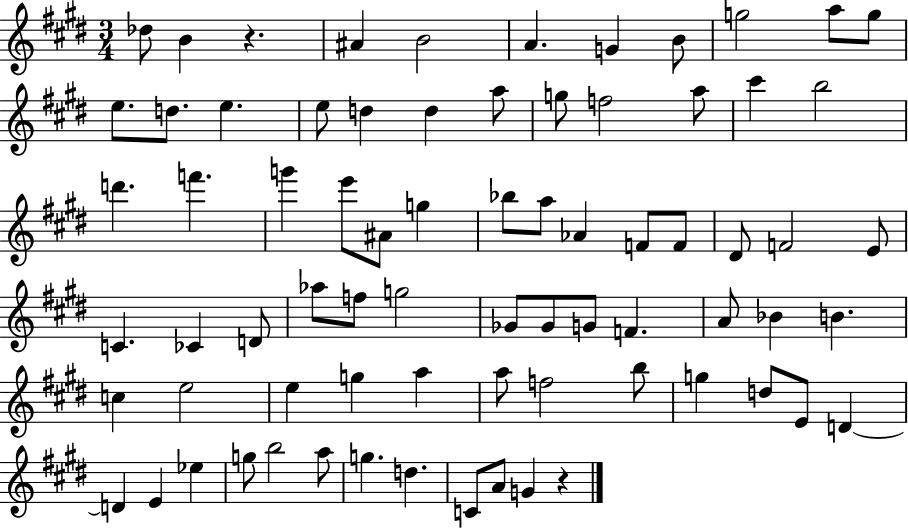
{
  \clef treble
  \numericTimeSignature
  \time 3/4
  \key e \major
  des''8 b'4 r4. | ais'4 b'2 | a'4. g'4 b'8 | g''2 a''8 g''8 | \break e''8. d''8. e''4. | e''8 d''4 d''4 a''8 | g''8 f''2 a''8 | cis'''4 b''2 | \break d'''4. f'''4. | g'''4 e'''8 ais'8 g''4 | bes''8 a''8 aes'4 f'8 f'8 | dis'8 f'2 e'8 | \break c'4. ces'4 d'8 | aes''8 f''8 g''2 | ges'8 ges'8 g'8 f'4. | a'8 bes'4 b'4. | \break c''4 e''2 | e''4 g''4 a''4 | a''8 f''2 b''8 | g''4 d''8 e'8 d'4~ | \break d'4 e'4 ees''4 | g''8 b''2 a''8 | g''4. d''4. | c'8 a'8 g'4 r4 | \break \bar "|."
}